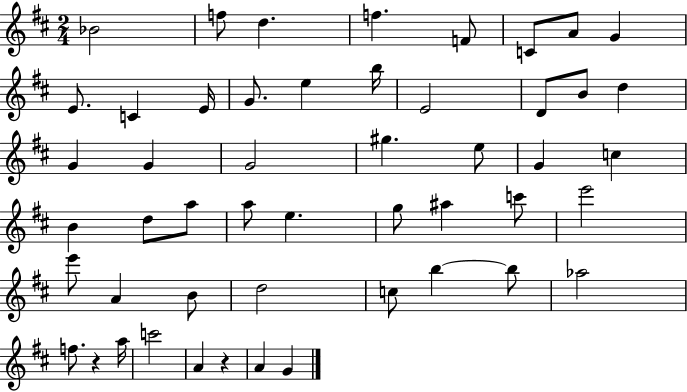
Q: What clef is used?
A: treble